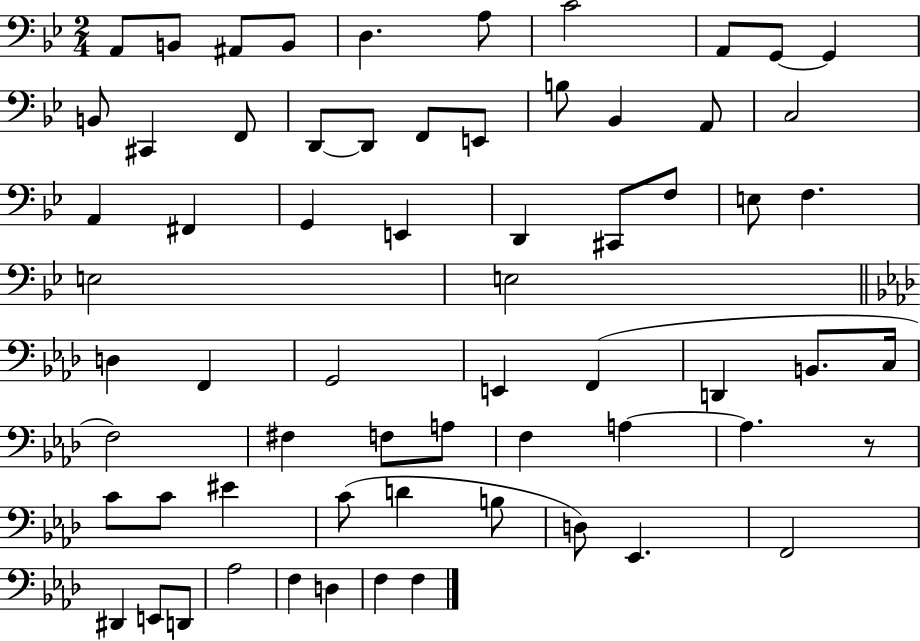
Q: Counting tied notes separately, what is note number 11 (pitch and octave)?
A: B2